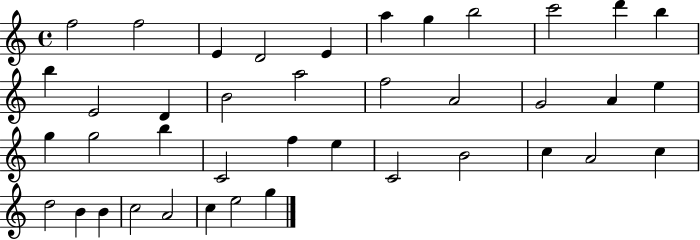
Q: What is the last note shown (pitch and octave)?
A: G5